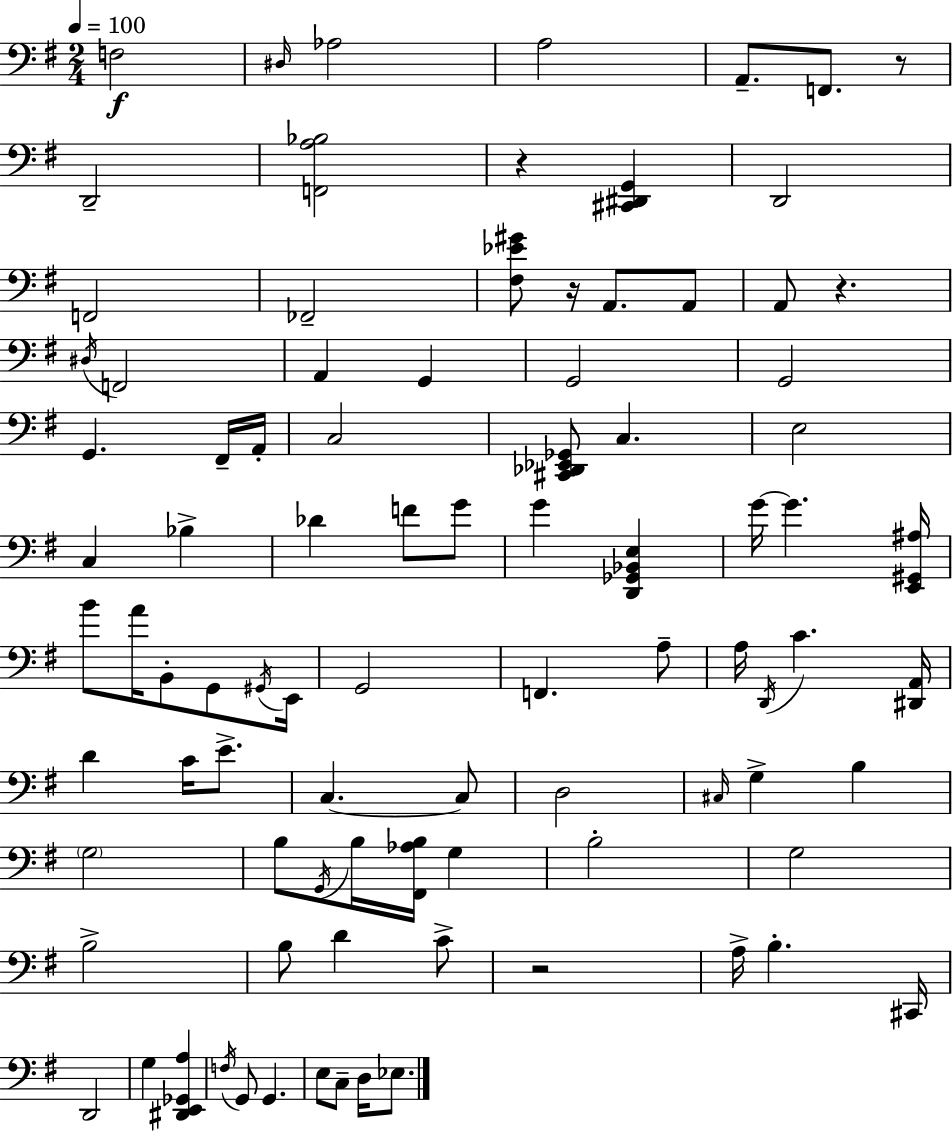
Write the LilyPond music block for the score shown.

{
  \clef bass
  \numericTimeSignature
  \time 2/4
  \key g \major
  \tempo 4 = 100
  f2\f | \grace { dis16 } aes2 | a2 | a,8.-- f,8. r8 | \break d,2-- | <f, a bes>2 | r4 <cis, dis, g,>4 | d,2 | \break f,2 | fes,2-- | <fis ees' gis'>8 r16 a,8. a,8 | a,8 r4. | \break \acciaccatura { dis16 } f,2 | a,4 g,4 | g,2 | g,2 | \break g,4. fis,16-- a,16-. | c2 | <cis, des, ees, ges,>8 c4. | e2 | \break c4 bes4-> | des'4 f'8 g'8 | g'4 <d, ges, bes, e>4 | g'16~ g'4. <e, gis, ais>16 | \break b'8 a'16 b,8-. g,8 \acciaccatura { gis,16 } e,16 | g,2 | f,4. a8-- | a16 \acciaccatura { d,16 } c'4. <dis, a,>16 | \break d'4 c'16 e'8.-> | c4.~ c8 | d2 | \grace { cis16 } g4-> b4 | \break \parenthesize g2 | b8 \acciaccatura { g,16 } b16 <fis, aes b>16 g4 | b2-. | g2 | \break b2-> | b8 d'4 c'8-> | r2 | a16-> b4.-. cis,16 | \break d,2 | g4 <dis, e, ges, a>4 | \acciaccatura { f16 } g,8 g,4. | e8 c8-- d16 ees8. | \break \bar "|."
}